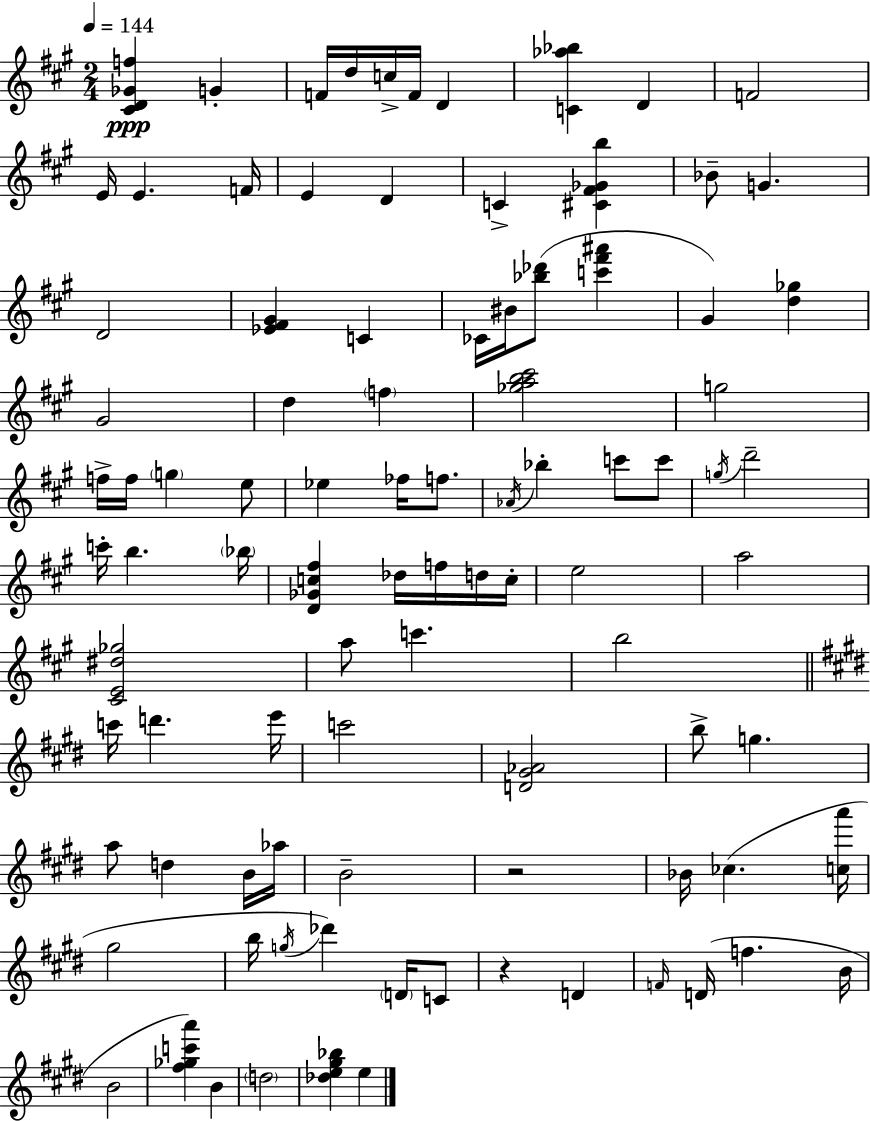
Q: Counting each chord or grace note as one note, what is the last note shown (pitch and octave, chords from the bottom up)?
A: E5